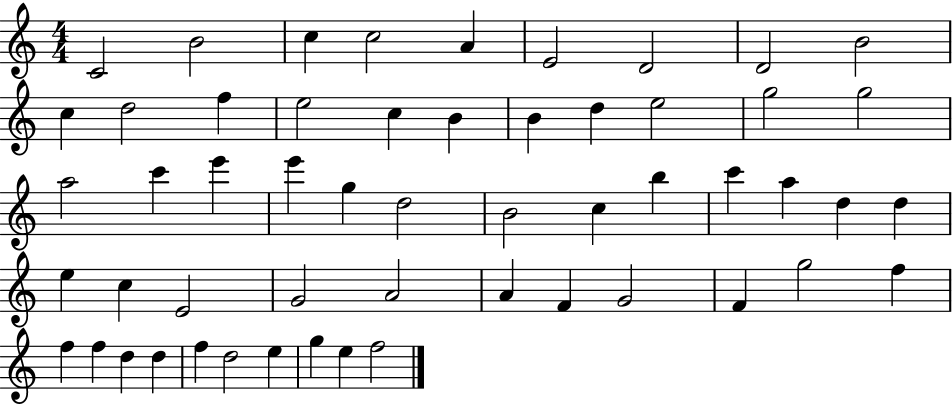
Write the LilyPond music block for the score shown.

{
  \clef treble
  \numericTimeSignature
  \time 4/4
  \key c \major
  c'2 b'2 | c''4 c''2 a'4 | e'2 d'2 | d'2 b'2 | \break c''4 d''2 f''4 | e''2 c''4 b'4 | b'4 d''4 e''2 | g''2 g''2 | \break a''2 c'''4 e'''4 | e'''4 g''4 d''2 | b'2 c''4 b''4 | c'''4 a''4 d''4 d''4 | \break e''4 c''4 e'2 | g'2 a'2 | a'4 f'4 g'2 | f'4 g''2 f''4 | \break f''4 f''4 d''4 d''4 | f''4 d''2 e''4 | g''4 e''4 f''2 | \bar "|."
}